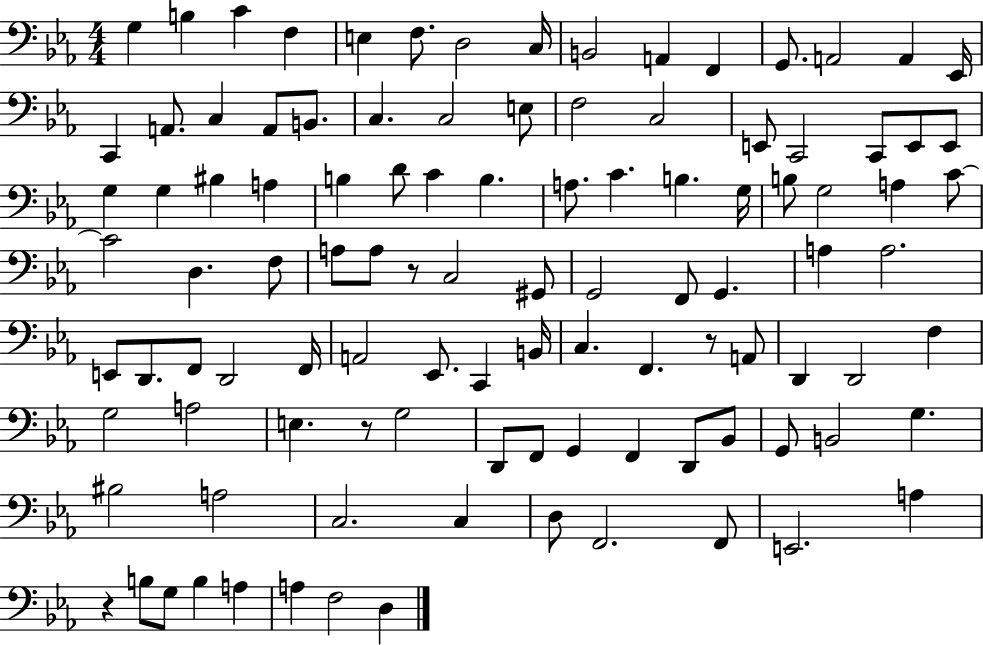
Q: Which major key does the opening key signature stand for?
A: Eb major